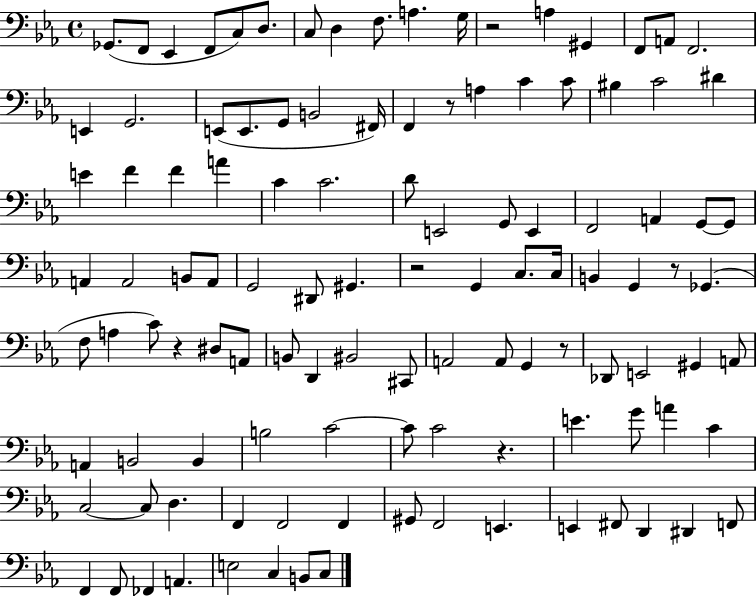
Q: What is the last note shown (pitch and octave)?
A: C3